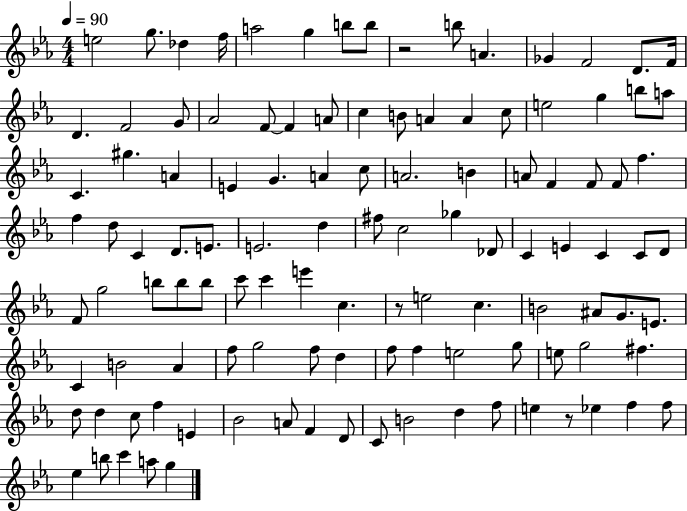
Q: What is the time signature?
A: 4/4